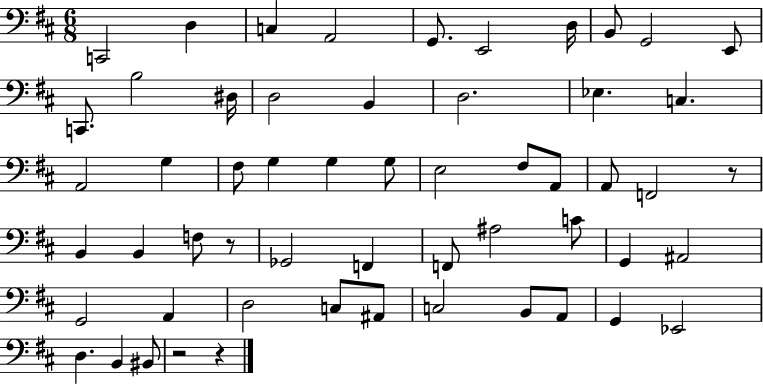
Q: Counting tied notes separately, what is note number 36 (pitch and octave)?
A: A#3